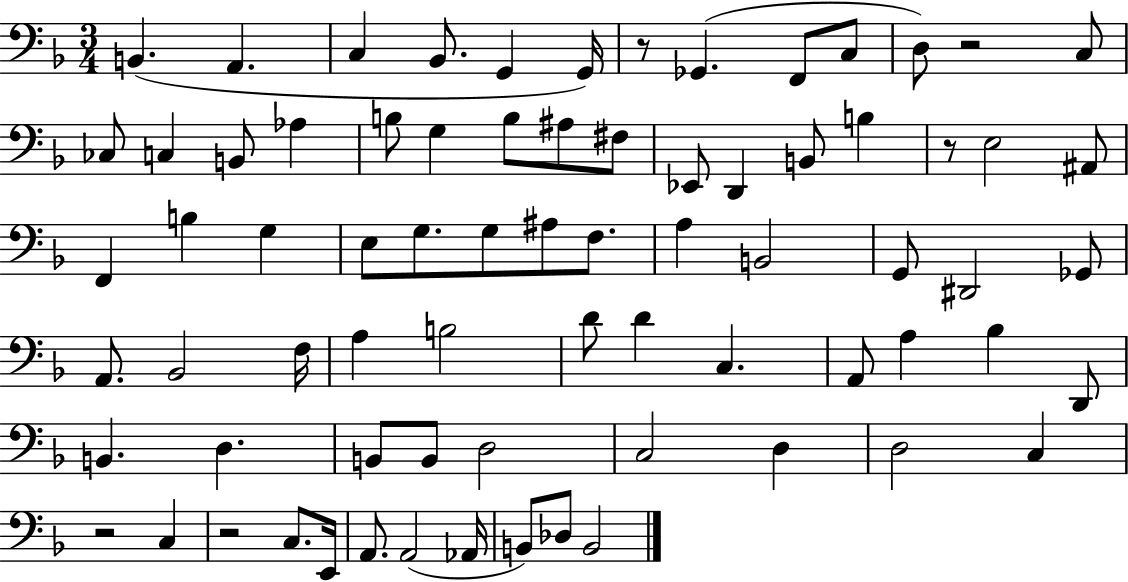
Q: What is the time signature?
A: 3/4